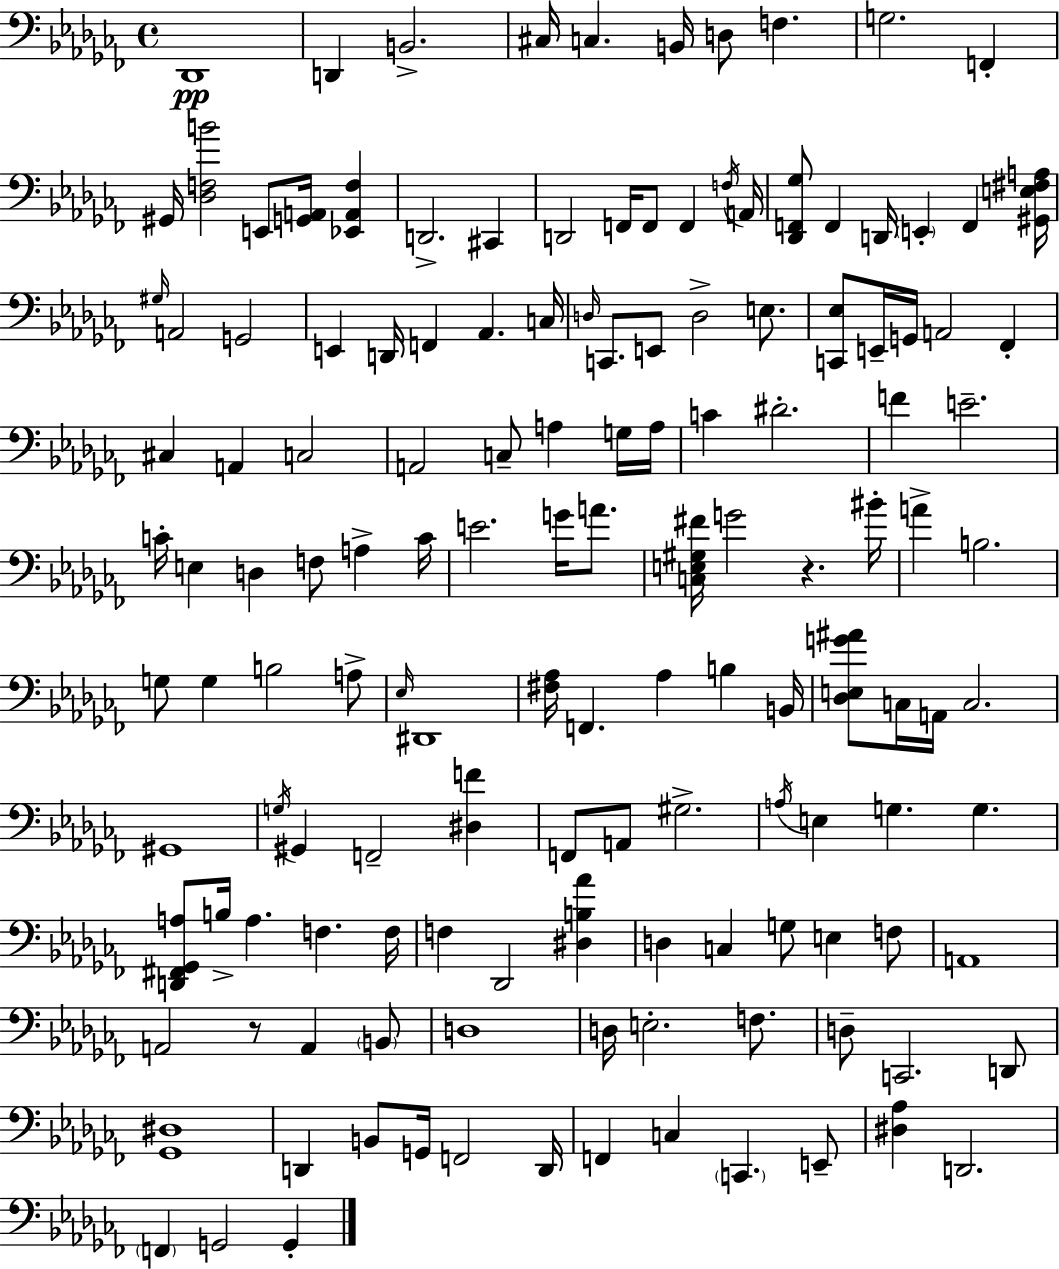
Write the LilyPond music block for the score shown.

{
  \clef bass
  \time 4/4
  \defaultTimeSignature
  \key aes \minor
  des,1\pp | d,4 b,2.-> | cis16 c4. b,16 d8 f4. | g2. f,4-. | \break gis,16 <des f b'>2 e,8 <g, a,>16 <ees, a, f>4 | d,2.-> cis,4 | d,2 f,16 f,8 f,4 \acciaccatura { f16 } a,16 | <des, f, ges>8 f,4 d,16 \parenthesize e,4-. f,4 <gis, e fis a>16 | \break \grace { gis16 } a,2 g,2 | e,4 d,16 f,4 aes,4. c16 | \grace { d16 } c,8. e,8 d2-> e8. | <c, ees>8 e,16-- g,16 a,2 fes,4-. | \break cis4 a,4 c2 | a,2 c8-- a4 g16 a16 | c'4 dis'2.-. | f'4 e'2.-- | \break c'16-. e4 d4 f8 a4-> c'16 | e'2. g'16 a'8. | <c e gis fis'>16 g'2 r4. bis'16-. | a'4-> b2. | \break g8 g4 b2 a8-> | \grace { ees16 } dis,1 | <fis aes>16 f,4. aes4 b4 b,16 | <des e g' ais'>8 c16 a,16 c2. | \break gis,1 | \acciaccatura { g16 } gis,4 f,2-- <dis f'>4 | f,8 a,8 gis2.-> | \acciaccatura { a16 } e4 g4. g4. | \break <d, fis, ges, a>8 b16-> a4. f4. f16 | f4 des,2 <dis b aes'>4 | d4 c4 g8 e4 f8 | a,1 | \break a,2 r8 a,4 \parenthesize b,8 | d1 | d16 e2.-. f8. | d8-- c,2. d,8 | \break <ges, dis>1 | d,4 b,8 g,16 f,2 d,16 | f,4 c4 \parenthesize c,4. e,8-- | <dis aes>4 d,2. | \break \parenthesize f,4 g,2 g,4-. | \bar "|."
}